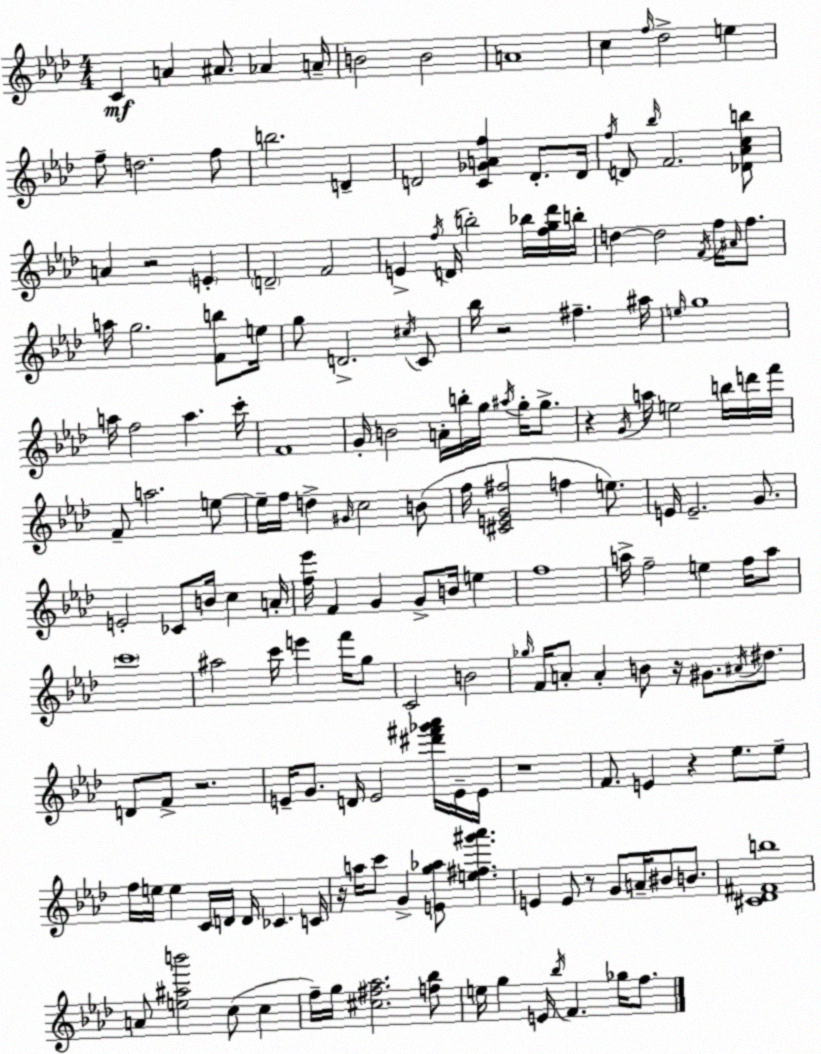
X:1
T:
M:4/4
L:1/8
K:Fm
!mf!C2 =A2 ^A3/2 _A2 !tenuto!=A/2 | =B4 =B4 | =A8 | c2 {f/2} !accent!d4 =e2 |
!tenuto!f =d6 f | =b6 !tenuto!=D2 | =D4 [C_G=Af]2 .=D3/2 =D/2 | {/f/2} =D {b/2} F6 [_DAc=b] |
=A2 z4 .=E2 | !tenuto!=D4 F4 | !accent!=E2 {/f/2} (=D/2 .=b4) _b/2 [fg_d']/2 .=b/2 | =d2- =d4 {/F/2} f/2 {^A/2} f3/2 |
=a/2 g6 [F=b] =e/2 | g !accent!=D6 {/^c/2} =C | b/2 z4 !tenuto!^f3 ^a/2 | {=e/2} g8 |
=a/2 f4 =a3 .c'/2 | F8 | .G/2 =B4 .=A/2 .=b/2 g/2 {/^a/2} .g/2 !accent!g3/2 | z2 {/G/2} =a/2 =e4 =b/2 =d'/2 f'/2 |
!tenuto!F =a6 =e- | !tenuto!=e/2 f/2 !accent!=d2 {^G/2} c4 (=B | f/2 [^C=EG^f]4 =f2 =e3/2) | =E/2 !tenuto!=E6 G3/2 |
.=E4 _C =B/2 =c2 .=A/2 | [fe']/2 F2 G2 !accent!G =B/2 =e2 | f8 | !accent!=a/2 !tenuto!f4 =e2 f/2 =a |
c'8 | ^a4 c'/2 =e'2 f'/2 g | C4 =B4 | {_g/2} F/2 .=A .=A2 =B z/2 ^G3/2 {/^A/2} ^d3/2 |
=D !accent!F z6 | !tenuto!=E/2 G3/2 =D/2 =E4 [^d'^f'_g'a']/2 !tenuto!=E/2 =E/2 | z8 | F3/2 =E2 z2 _e3/2 !tenuto!_e |
f/2 =e/2 =e2 C/2 =D/2 =D/2 _C3 =C/2 | z/2 =a/2 c' !accent!G2 [=Eg_a] [=e^f^g'_a']3 | =E2 =E z G !tenuto!=A/2 ^B =B3/2 | [^CD^F=b]8 |
=A [=e^a=b']4 (c c2 | !tenuto!f/2) g/2 [^c^fa]6 [=fb] | =e/2 g2 =E/2 {/b/2} F3 _g/2 f3/2 |]